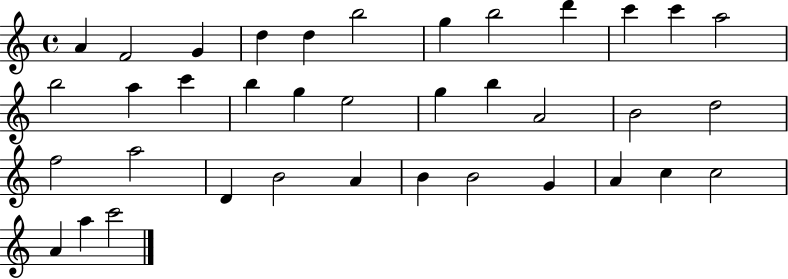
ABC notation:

X:1
T:
M:C
L:1/8
K:C
A2 F4 G2 | d2 d2 b4 | g2 b4 d'2 | c'2 c'2 a4 |
b4 a2 c'2 | b2 g2 e4 | g2 b2 A4 | B4 d4 |
f4 a4 | D2 B4 A2 | B2 B4 G2 | A2 c2 c4 |
A2 a2 c'4 |]